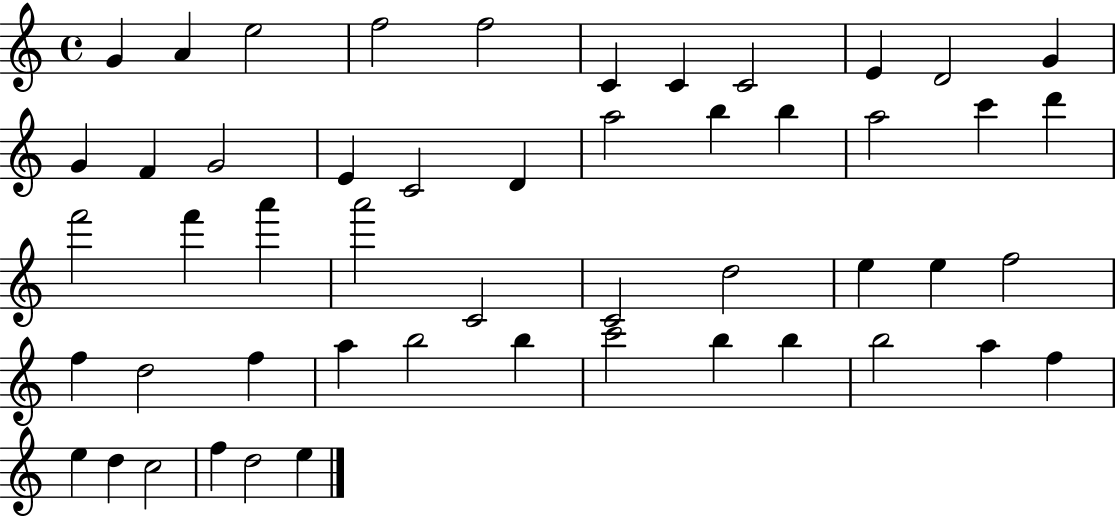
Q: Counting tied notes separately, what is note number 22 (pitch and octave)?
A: C6